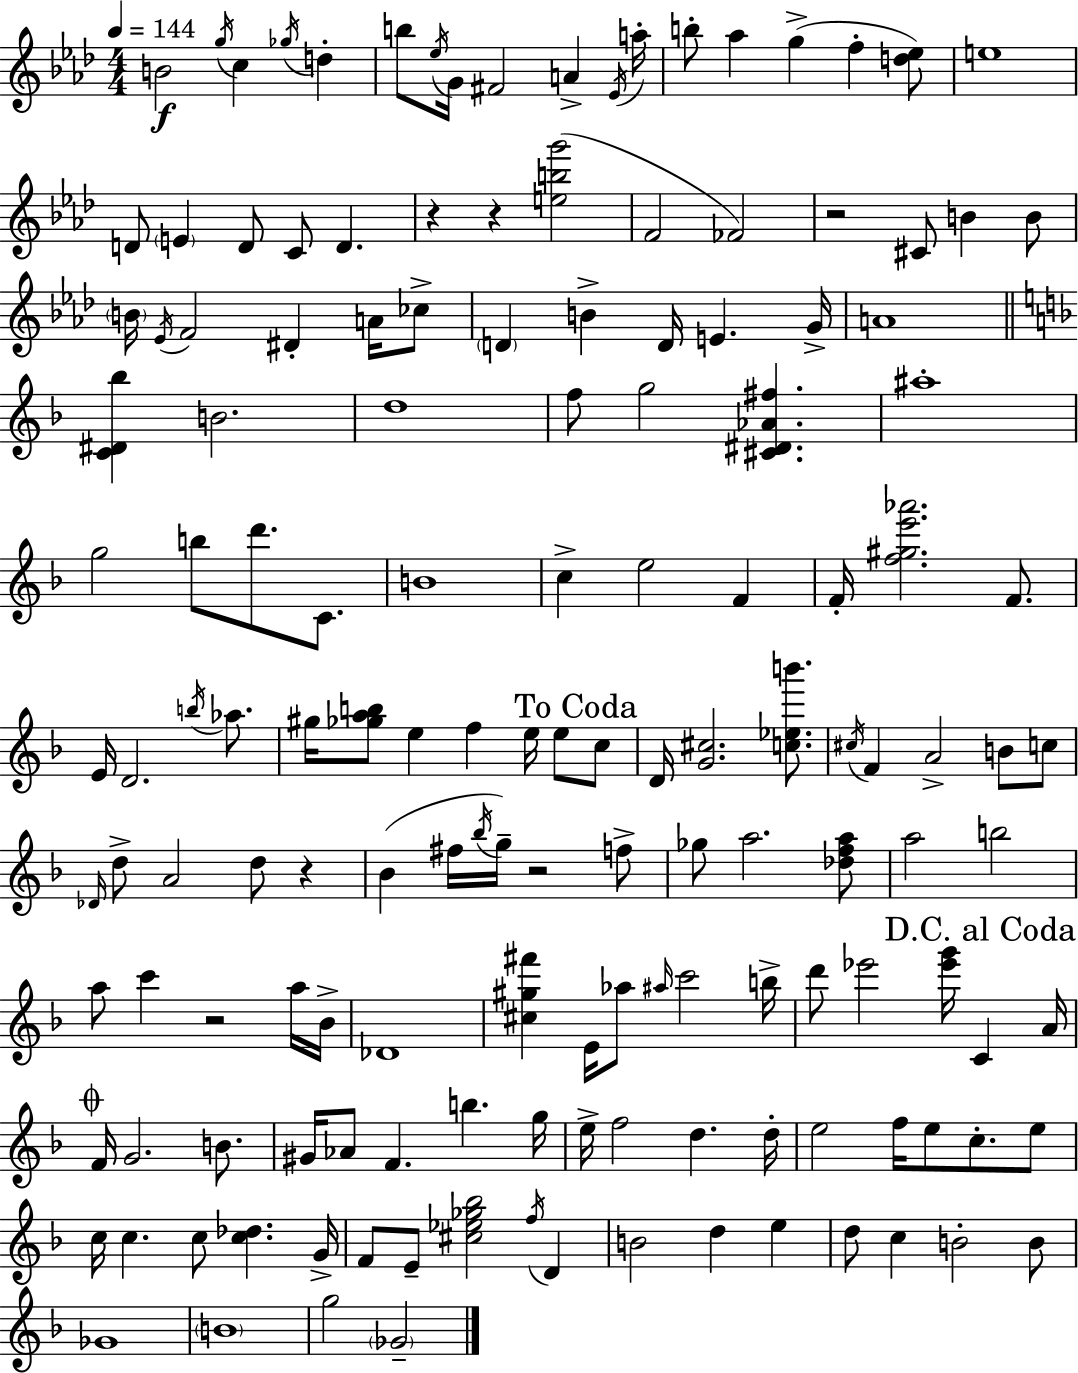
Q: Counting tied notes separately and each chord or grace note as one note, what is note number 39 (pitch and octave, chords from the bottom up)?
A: E4